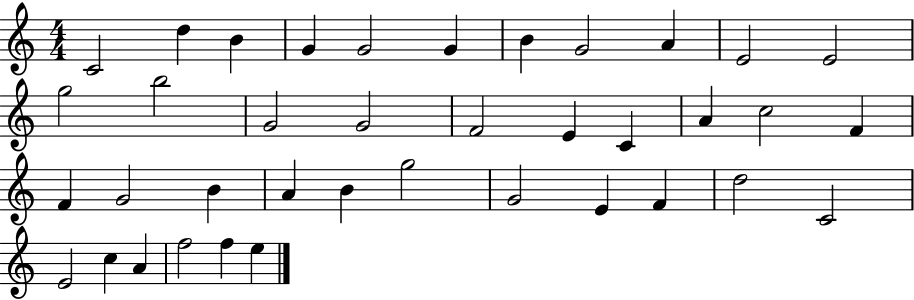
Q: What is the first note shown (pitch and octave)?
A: C4